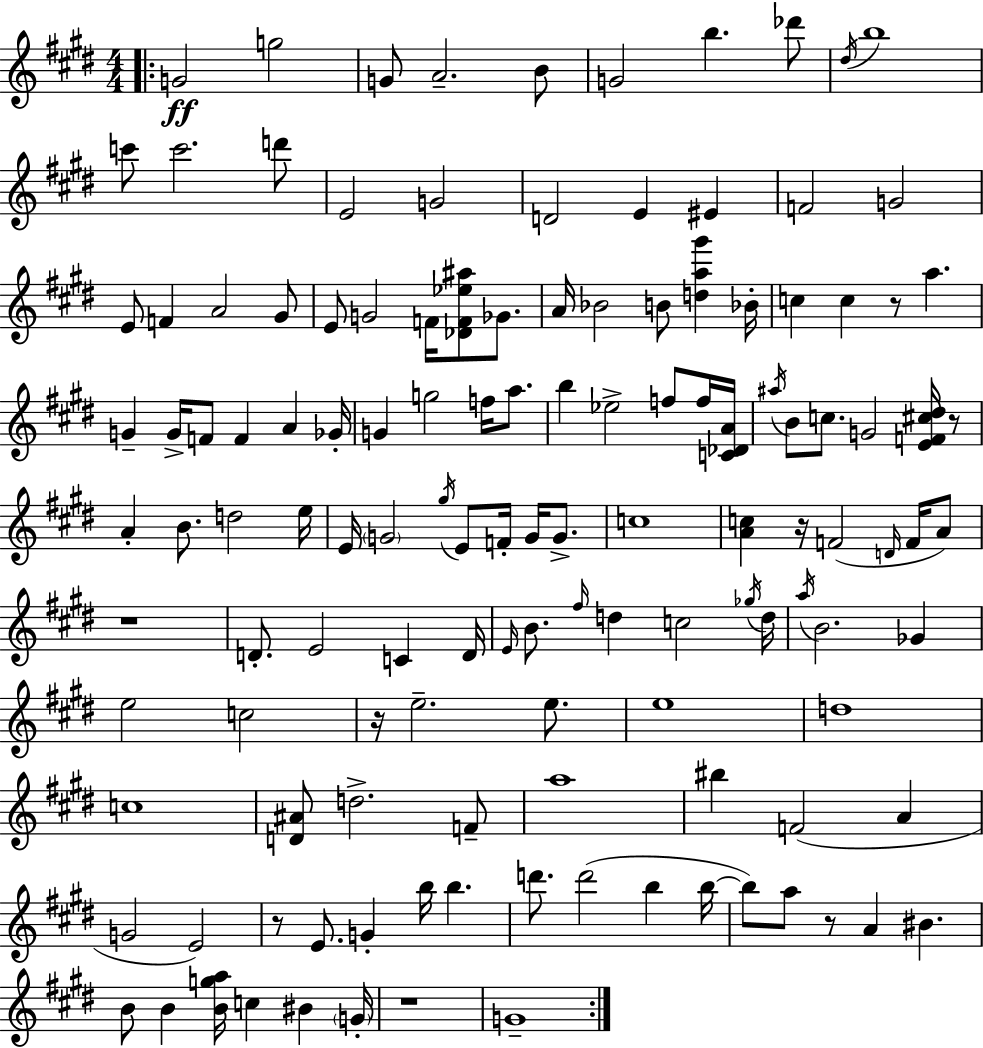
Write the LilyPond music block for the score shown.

{
  \clef treble
  \numericTimeSignature
  \time 4/4
  \key e \major
  \repeat volta 2 { \bar ".|:" g'2\ff g''2 | g'8 a'2.-- b'8 | g'2 b''4. des'''8 | \acciaccatura { dis''16 } b''1 | \break c'''8 c'''2. d'''8 | e'2 g'2 | d'2 e'4 eis'4 | f'2 g'2 | \break e'8 f'4 a'2 gis'8 | e'8 g'2 f'16 <des' f' ees'' ais''>8 ges'8. | a'16 bes'2 b'8 <d'' a'' gis'''>4 bes'16-. | c''4 c''4 r8 a''4. | \break g'4-- g'16-> f'8 f'4 a'4 ges'16-. | g'4 g''2 f''16 a''8. | b''4 ees''2-> f''8 f''16 <c' des' a'>16 | \acciaccatura { ais''16 } b'8 c''8. g'2 <e' f' cis'' dis''>16 r8 | \break a'4-. b'8. d''2 e''16 | e'16 \parenthesize g'2 \acciaccatura { gis''16 } e'8 f'16-. g'16 g'8.-> | c''1 | <a' c''>4 r16 f'2( \grace { d'16 } f'16 a'8) | \break r1 | d'8.-. e'2 c'4 d'16 | \grace { e'16 } b'8. \grace { fis''16 } d''4 c''2 \acciaccatura { ges''16 } d''16 | \acciaccatura { a''16 } b'2. ges'4 | \break e''2 c''2 | r16 e''2.-- e''8. | e''1 | d''1 | \break c''1 | <d' ais'>8 d''2.-> f'8-- | a''1 | bis''4 f'2( a'4 | \break g'2 e'2) | r8 e'8. g'4-. b''16 b''4. | d'''8. d'''2( b''4 b''16~ | b''8) a''8 r8 a'4 bis'4. | \break b'8 b'4 <b' g'' a''>16 c''4 bis'4 \parenthesize g'16-. | r1 | g'1-- | }
}